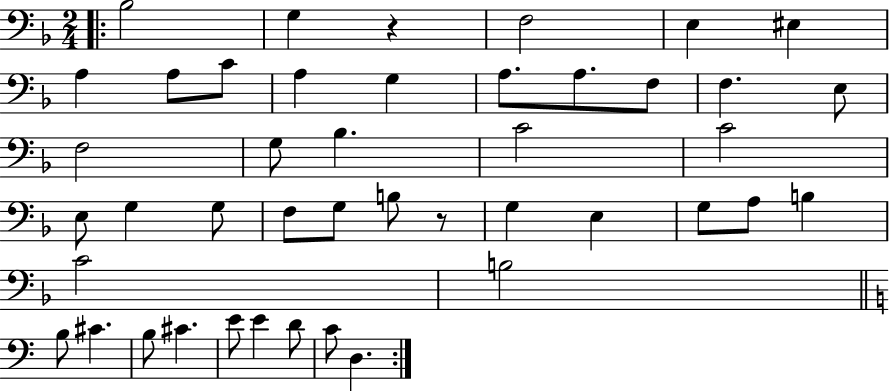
Bb3/h G3/q R/q F3/h E3/q E#3/q A3/q A3/e C4/e A3/q G3/q A3/e. A3/e. F3/e F3/q. E3/e F3/h G3/e Bb3/q. C4/h C4/h E3/e G3/q G3/e F3/e G3/e B3/e R/e G3/q E3/q G3/e A3/e B3/q C4/h B3/h B3/e C#4/q. B3/e C#4/q. E4/e E4/q D4/e C4/e D3/q.